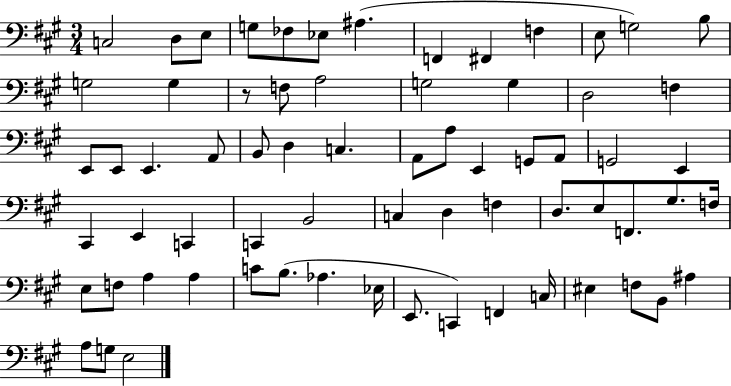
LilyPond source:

{
  \clef bass
  \numericTimeSignature
  \time 3/4
  \key a \major
  c2 d8 e8 | g8 fes8 ees8 ais4.( | f,4 fis,4 f4 | e8 g2) b8 | \break g2 g4 | r8 f8 a2 | g2 g4 | d2 f4 | \break e,8 e,8 e,4. a,8 | b,8 d4 c4. | a,8 a8 e,4 g,8 a,8 | g,2 e,4 | \break cis,4 e,4 c,4 | c,4 b,2 | c4 d4 f4 | d8. e8 f,8. gis8. f16 | \break e8 f8 a4 a4 | c'8 b8.( aes4. ees16 | e,8. c,4) f,4 c16 | eis4 f8 b,8 ais4 | \break a8 g8 e2 | \bar "|."
}